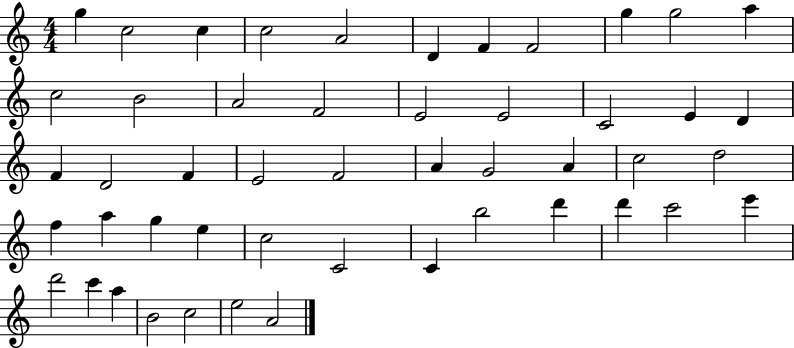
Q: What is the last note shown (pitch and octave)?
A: A4